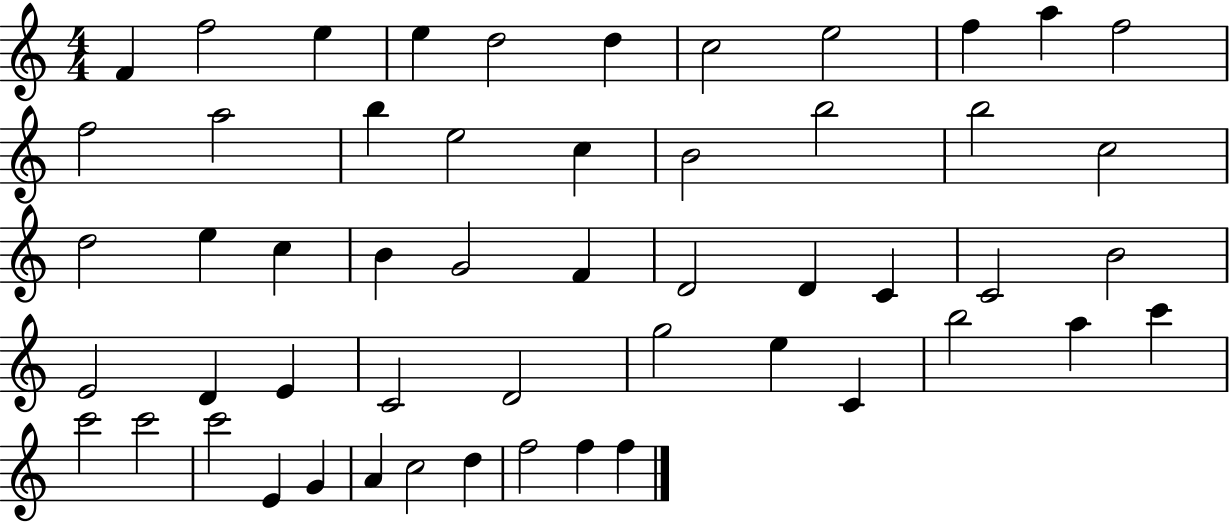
F4/q F5/h E5/q E5/q D5/h D5/q C5/h E5/h F5/q A5/q F5/h F5/h A5/h B5/q E5/h C5/q B4/h B5/h B5/h C5/h D5/h E5/q C5/q B4/q G4/h F4/q D4/h D4/q C4/q C4/h B4/h E4/h D4/q E4/q C4/h D4/h G5/h E5/q C4/q B5/h A5/q C6/q C6/h C6/h C6/h E4/q G4/q A4/q C5/h D5/q F5/h F5/q F5/q